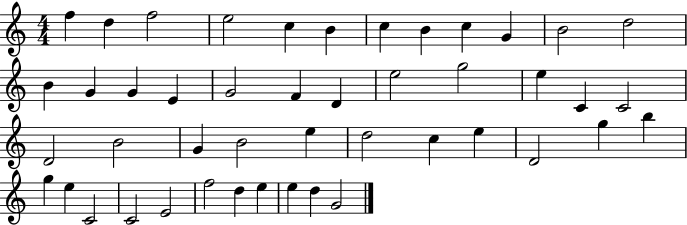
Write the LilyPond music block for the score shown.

{
  \clef treble
  \numericTimeSignature
  \time 4/4
  \key c \major
  f''4 d''4 f''2 | e''2 c''4 b'4 | c''4 b'4 c''4 g'4 | b'2 d''2 | \break b'4 g'4 g'4 e'4 | g'2 f'4 d'4 | e''2 g''2 | e''4 c'4 c'2 | \break d'2 b'2 | g'4 b'2 e''4 | d''2 c''4 e''4 | d'2 g''4 b''4 | \break g''4 e''4 c'2 | c'2 e'2 | f''2 d''4 e''4 | e''4 d''4 g'2 | \break \bar "|."
}